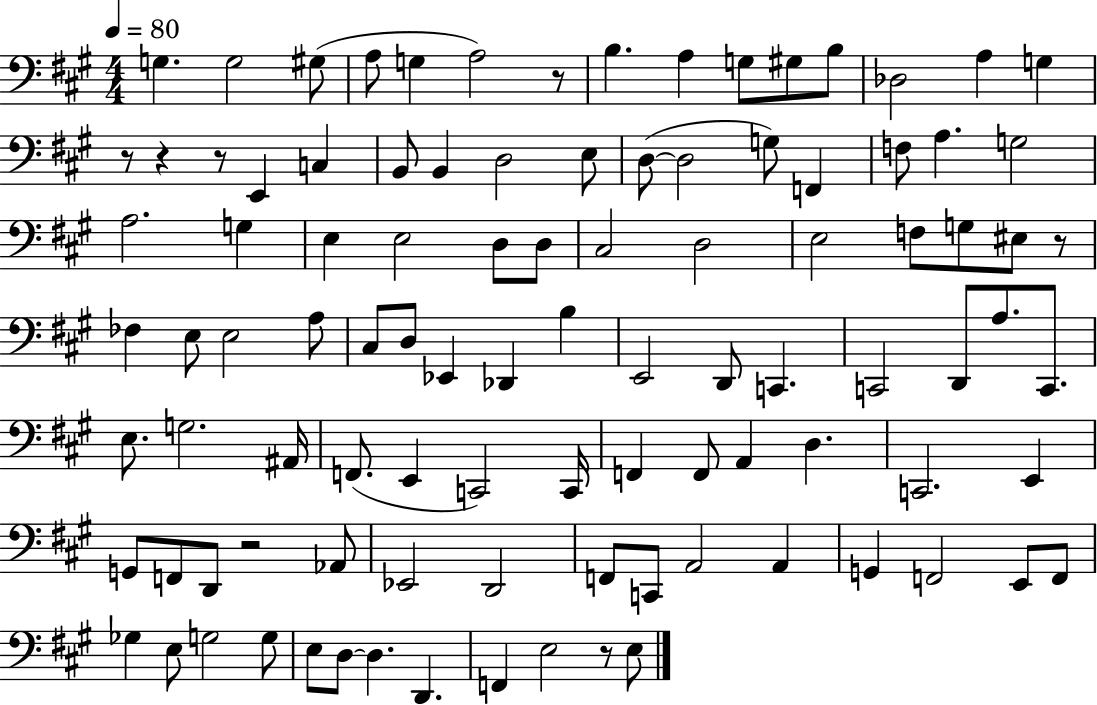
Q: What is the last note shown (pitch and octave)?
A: E3